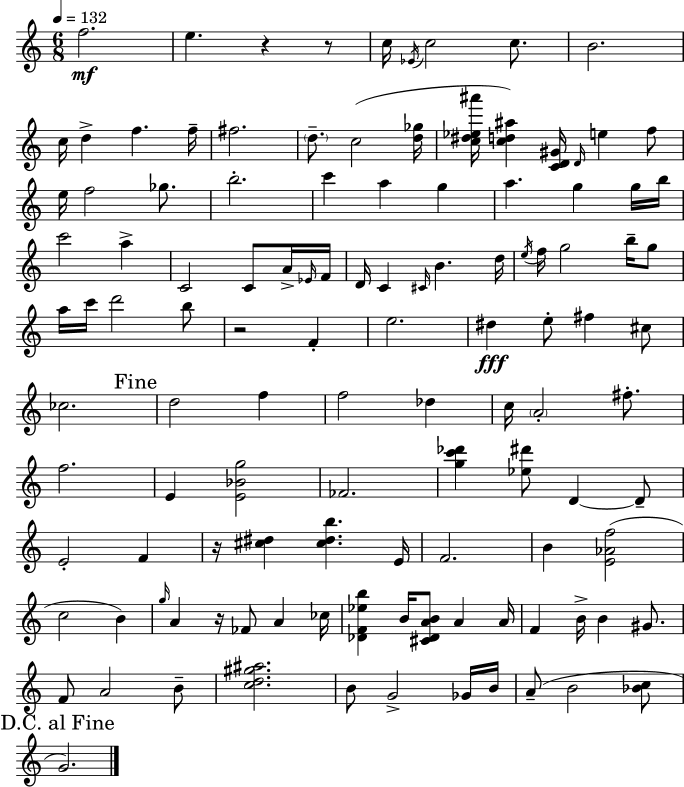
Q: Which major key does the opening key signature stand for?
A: C major